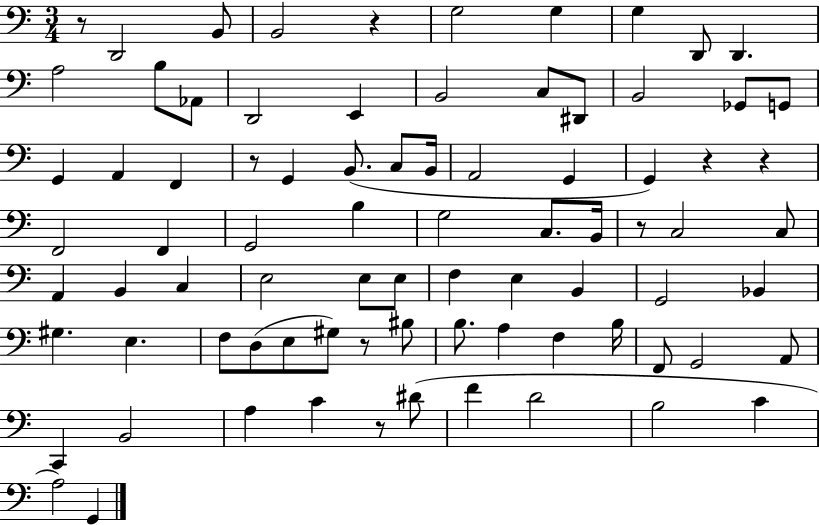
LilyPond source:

{
  \clef bass
  \numericTimeSignature
  \time 3/4
  \key c \major
  r8 d,2 b,8 | b,2 r4 | g2 g4 | g4 d,8 d,4. | \break a2 b8 aes,8 | d,2 e,4 | b,2 c8 dis,8 | b,2 ges,8 g,8 | \break g,4 a,4 f,4 | r8 g,4 b,8.( c8 b,16 | a,2 g,4 | g,4) r4 r4 | \break f,2 f,4 | g,2 b4 | g2 c8. b,16 | r8 c2 c8 | \break a,4 b,4 c4 | e2 e8 e8 | f4 e4 b,4 | g,2 bes,4 | \break gis4. e4. | f8 d8( e8 gis8) r8 bis8 | b8. a4 f4 b16 | f,8 g,2 a,8 | \break c,4 b,2 | a4 c'4 r8 dis'8( | f'4 d'2 | b2 c'4 | \break a2) g,4 | \bar "|."
}